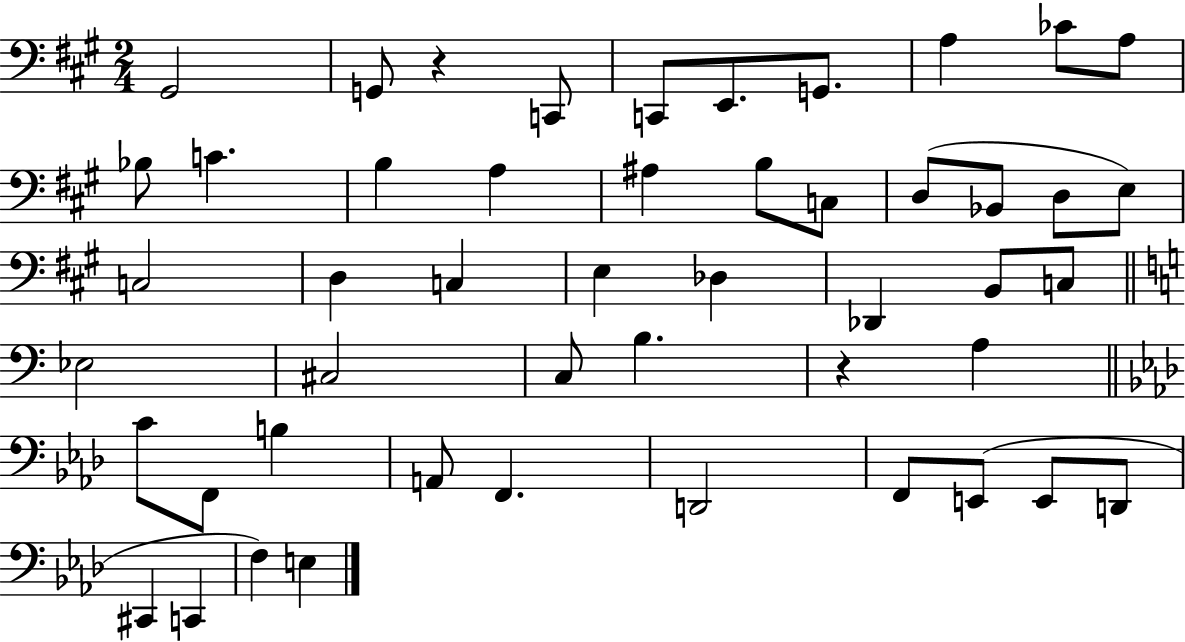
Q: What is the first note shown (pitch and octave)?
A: G#2